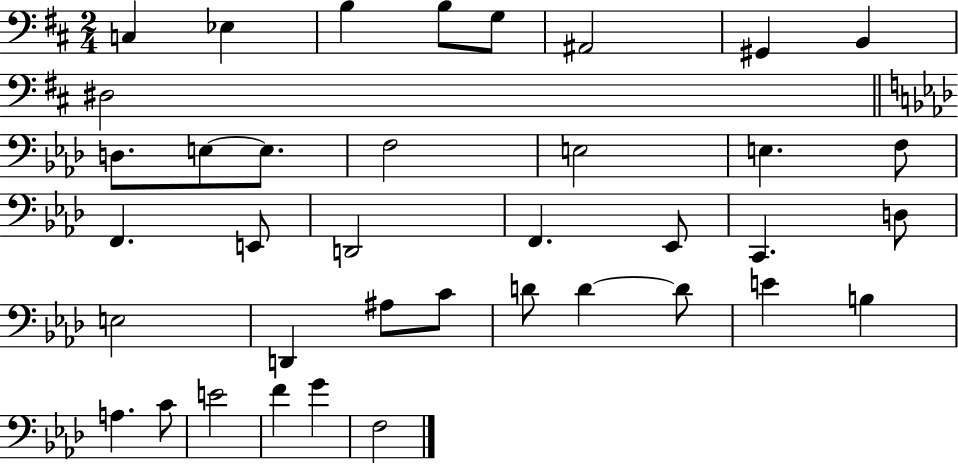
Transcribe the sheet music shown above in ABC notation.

X:1
T:
M:2/4
L:1/8
K:D clef=bass
=C,2 _E,2 | B,2 B, G, | ^A,,4 | ^G,,2 B,,2 |
^D,4 ||
K:Fm clef=bass
=D,3/2 =E,- =E,3/2 | F,4 | =E,4 | =E,3 F, |
F,,3 =E,, | =D,,4 | F,,3 E,, | C,,3 =D, |
=E,4 | =D,,2 ^A, C | =D =D2- =D | =E2 =B,2 |
=A,3 C | =E4 | F2 G2 | F,4 |]